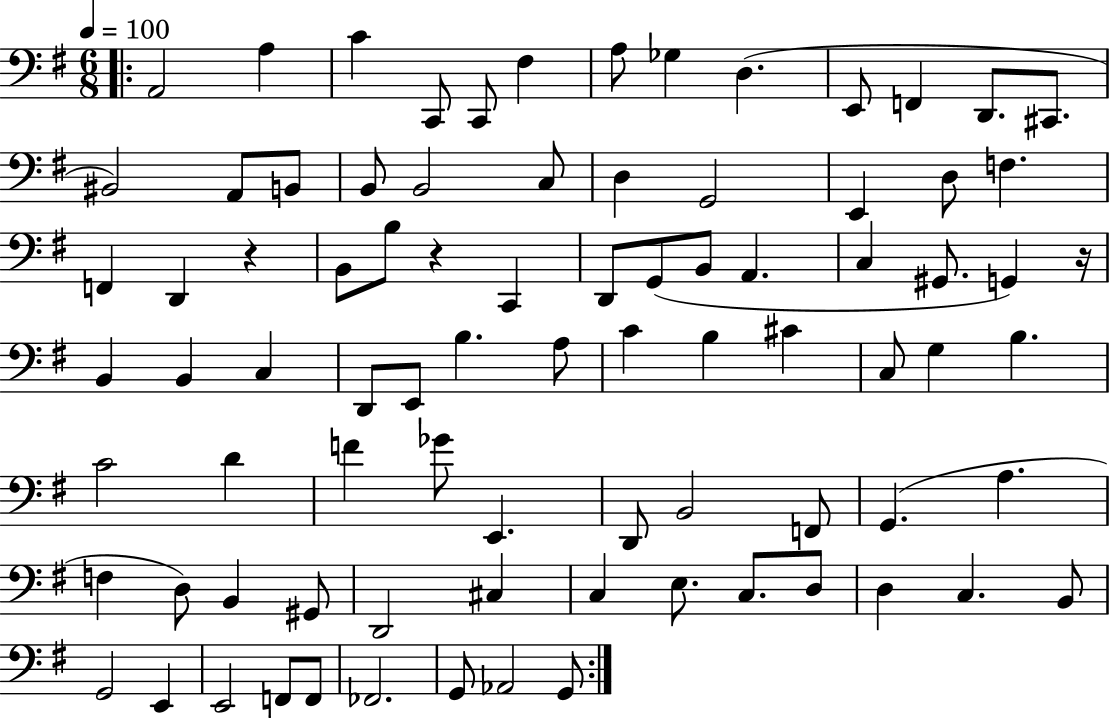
{
  \clef bass
  \numericTimeSignature
  \time 6/8
  \key g \major
  \tempo 4 = 100
  \repeat volta 2 { \bar ".|:" a,2 a4 | c'4 c,8 c,8 fis4 | a8 ges4 d4.( | e,8 f,4 d,8. cis,8. | \break bis,2) a,8 b,8 | b,8 b,2 c8 | d4 g,2 | e,4 d8 f4. | \break f,4 d,4 r4 | b,8 b8 r4 c,4 | d,8 g,8( b,8 a,4. | c4 gis,8. g,4) r16 | \break b,4 b,4 c4 | d,8 e,8 b4. a8 | c'4 b4 cis'4 | c8 g4 b4. | \break c'2 d'4 | f'4 ges'8 e,4. | d,8 b,2 f,8 | g,4.( a4. | \break f4 d8) b,4 gis,8 | d,2 cis4 | c4 e8. c8. d8 | d4 c4. b,8 | \break g,2 e,4 | e,2 f,8 f,8 | fes,2. | g,8 aes,2 g,8 | \break }
}